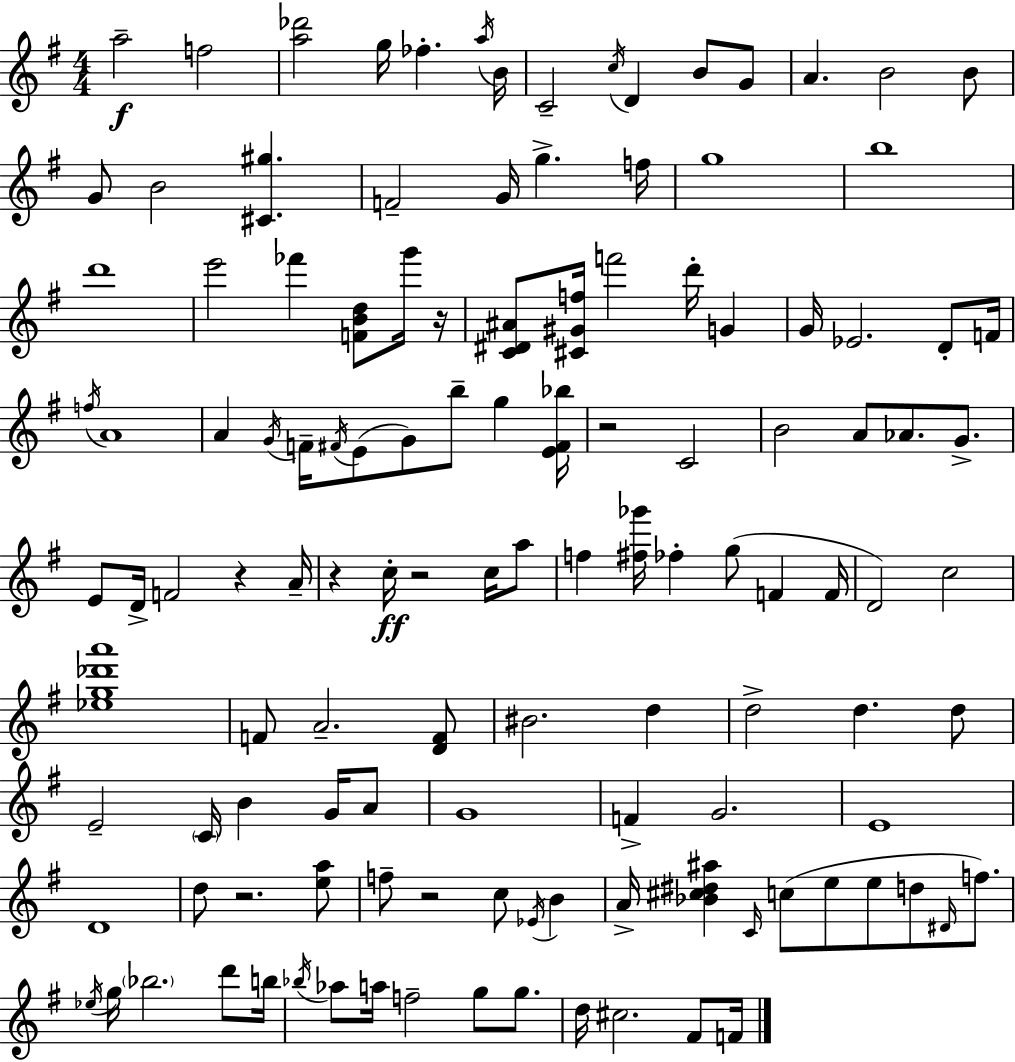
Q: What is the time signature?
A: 4/4